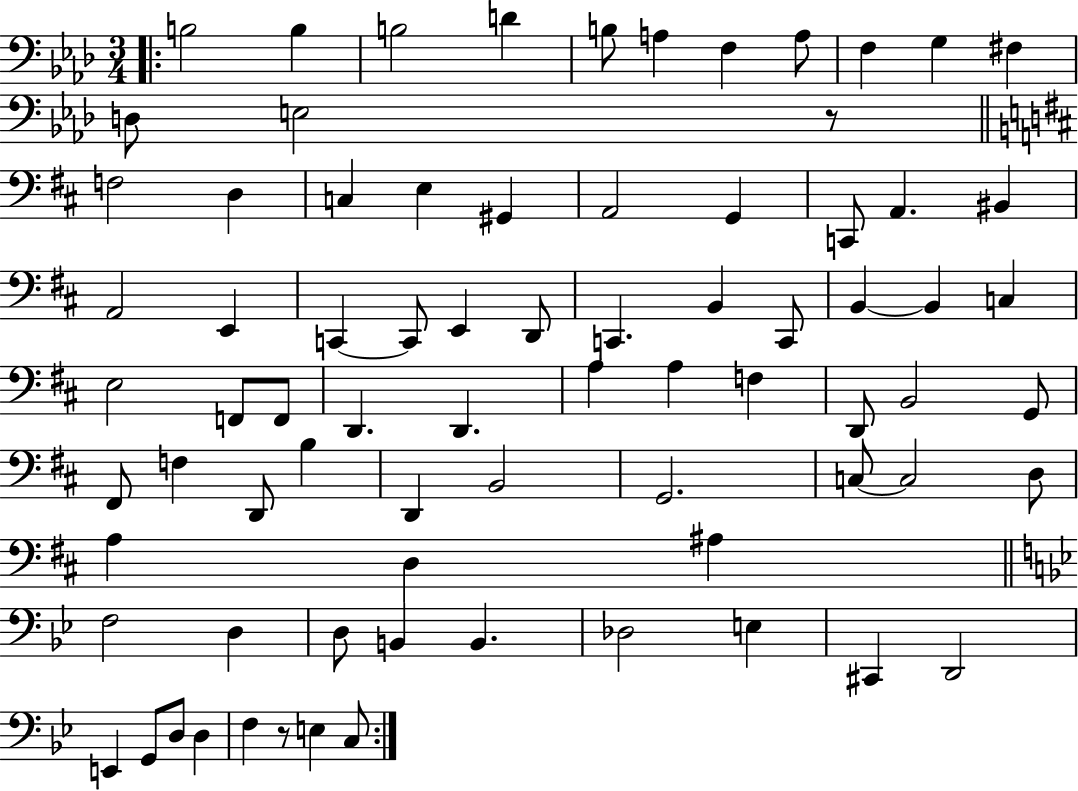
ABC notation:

X:1
T:
M:3/4
L:1/8
K:Ab clef=bass
|: =B,4 =B,2 | =B,4 =D2 | =B, =A,2 F,2 =A, | F,2 G,2 ^F,2 |
=D, =E,4 z ||
K:Bm clef=bass
=F,4 D,2 | =C,2 E,2 ^G,,2 | A,,4 G,,2 | =C,, A,,3 ^B,,2 |
A,,4 E,,2 | =C,,2- =C,, E,,2 D,, | =C,,3 B,,2 =C,, | B,,2- B,,2 =C,2 |
E,4 =F,, =F,, | D,,3 D,,3 | A,2 A,2 =F,2 | D,, B,,4 G,, |
F,, =F,2 D,, B,2 | D,,2 B,,4 | G,,6 | =C,- =C,4 D, |
A,2 D,2 ^A,2 ||
K:Gm clef=bass
F,4 D,2 | D, =B,,2 =B,,3 | _D,4 =E,2 | ^C,,2 D,,4 |
=E,,2 G,, D, D,2 | F,2 z =E,2 C, :|